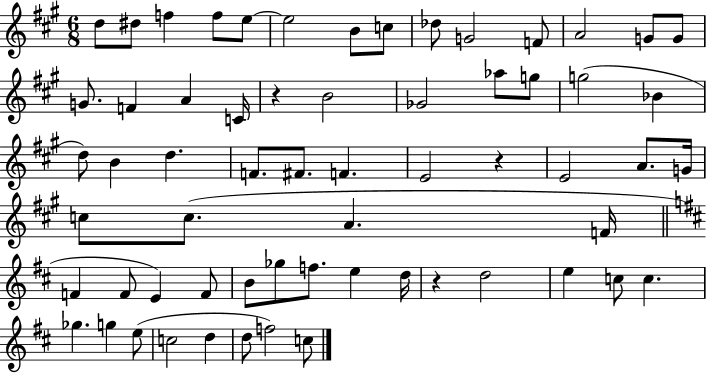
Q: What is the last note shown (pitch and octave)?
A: C5